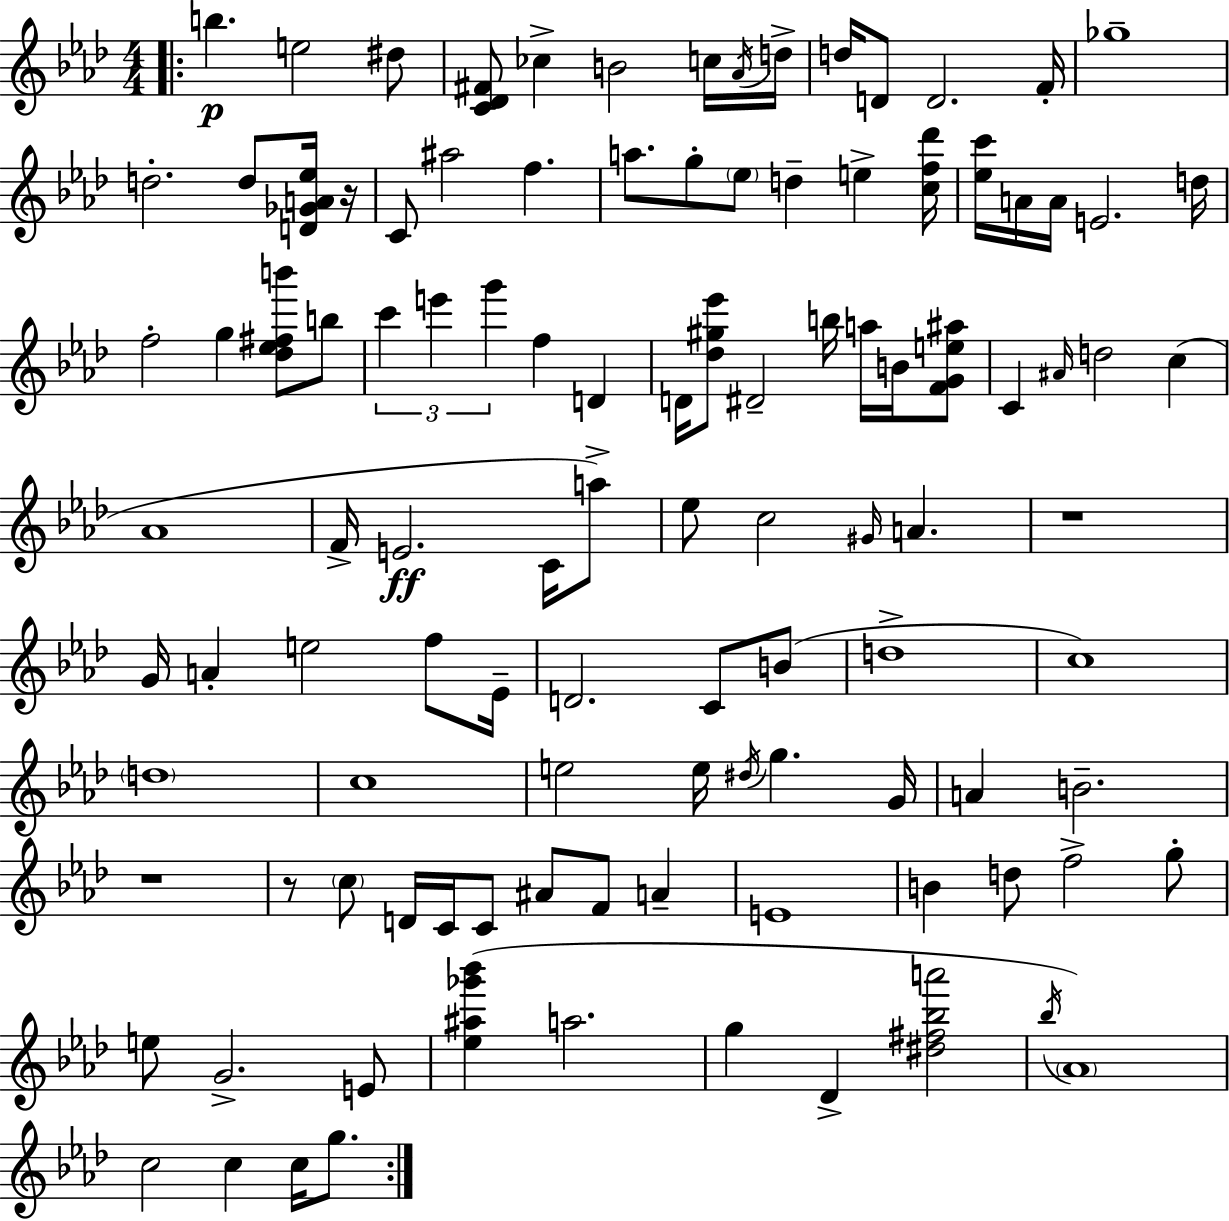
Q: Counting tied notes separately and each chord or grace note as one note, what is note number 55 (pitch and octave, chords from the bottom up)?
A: C4